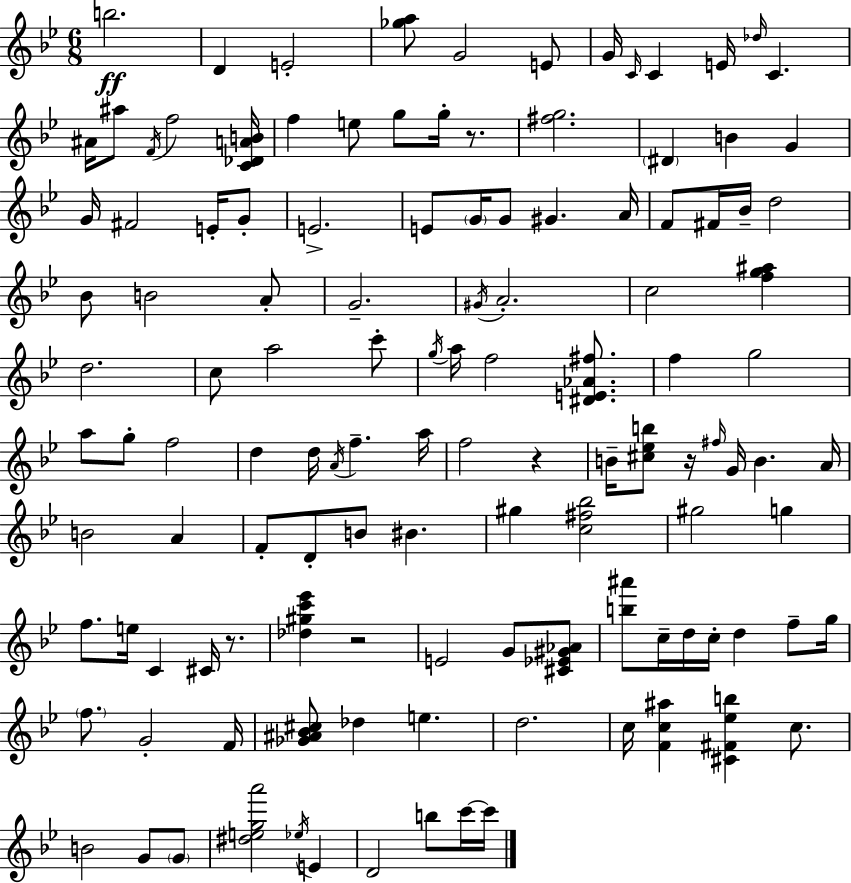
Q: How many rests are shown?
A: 5